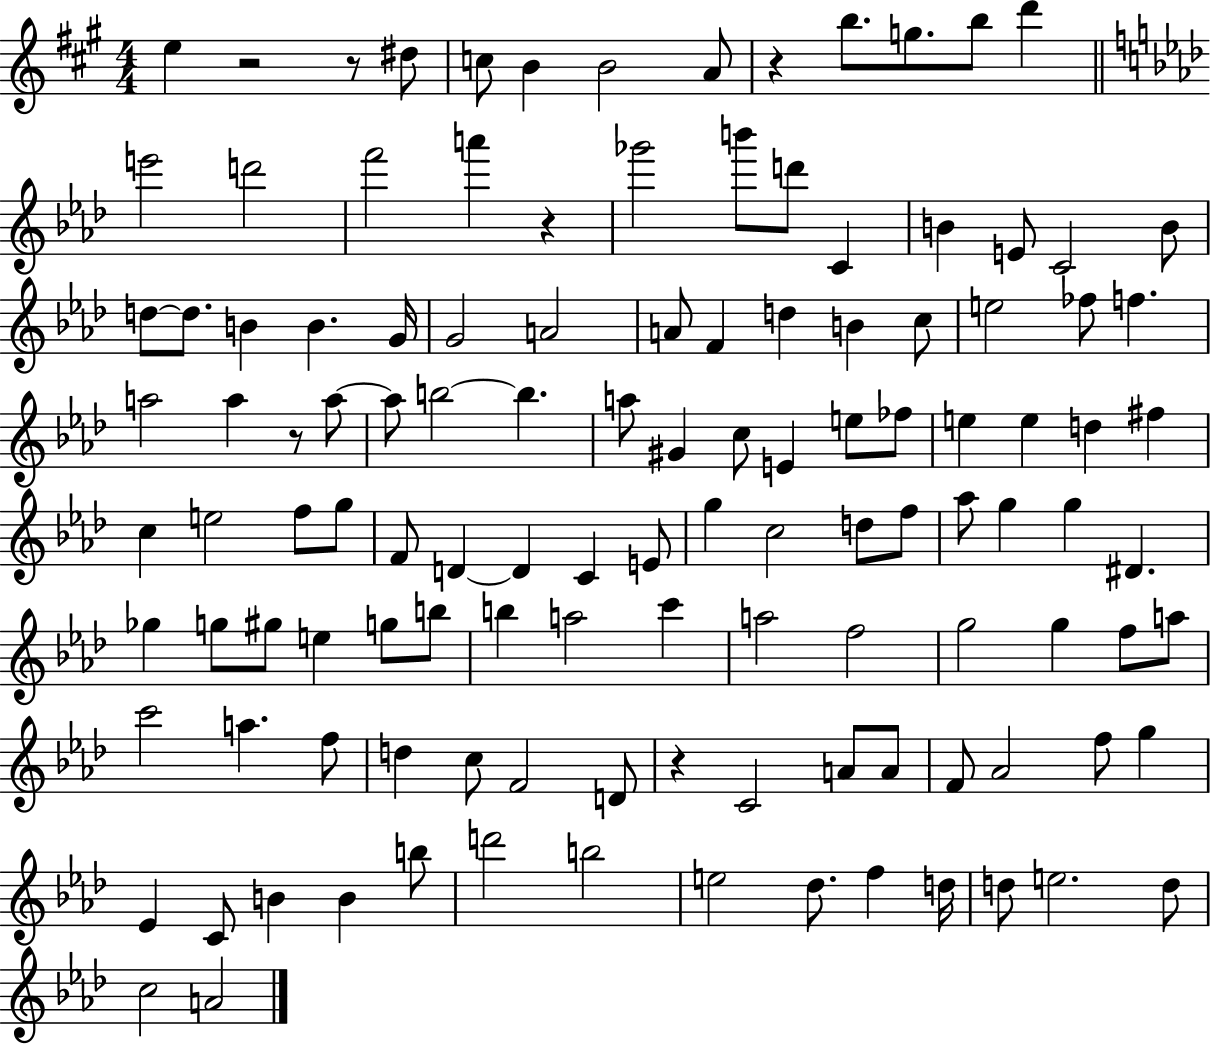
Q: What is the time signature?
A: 4/4